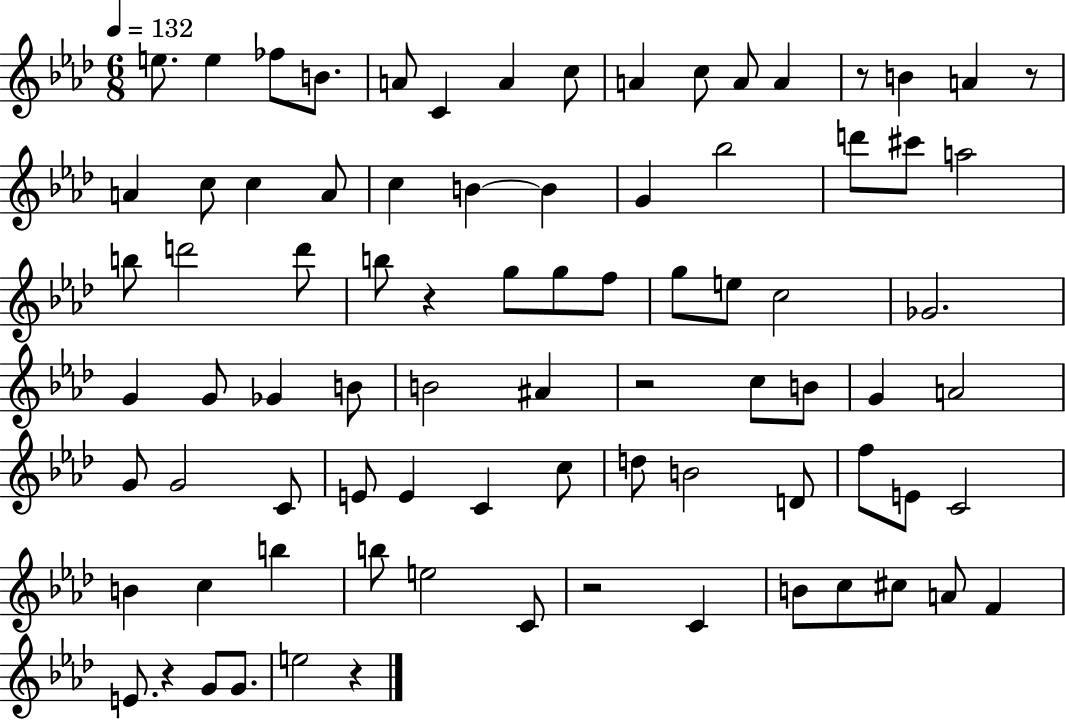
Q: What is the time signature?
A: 6/8